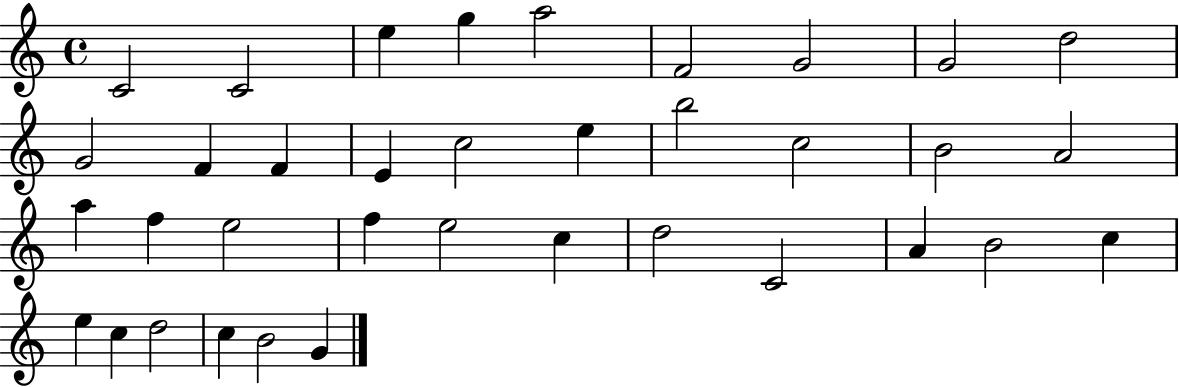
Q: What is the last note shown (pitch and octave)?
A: G4